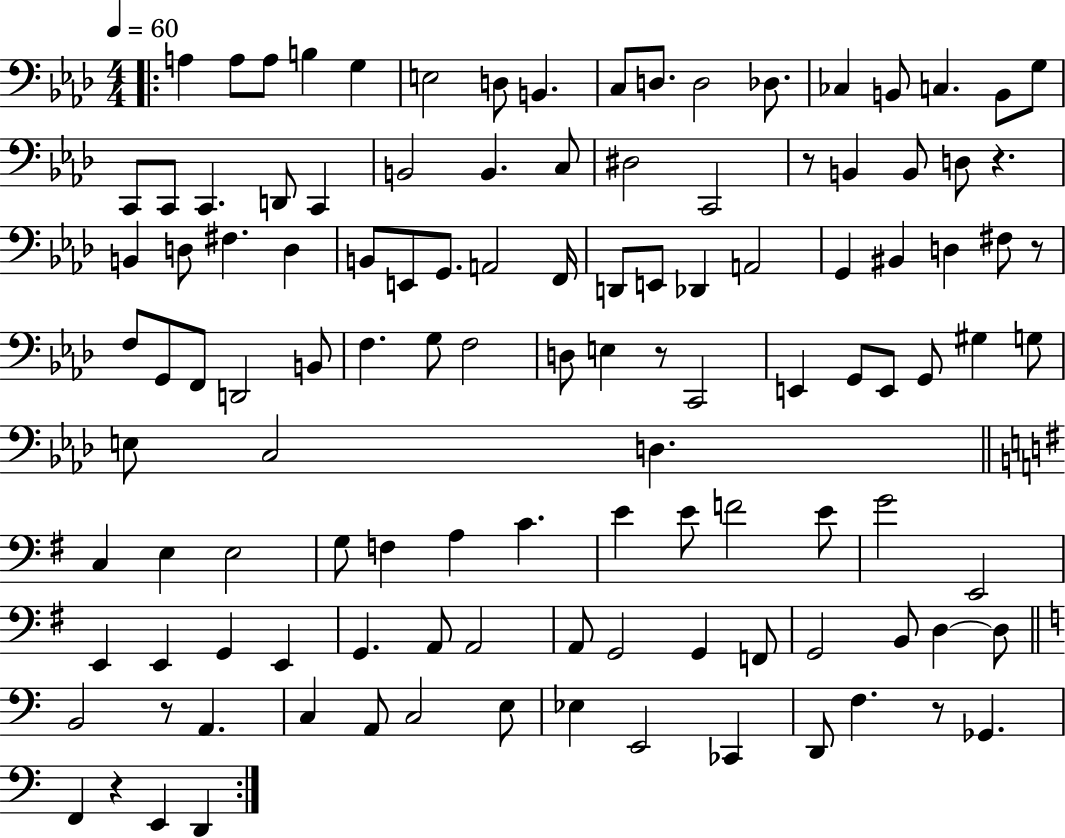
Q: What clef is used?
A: bass